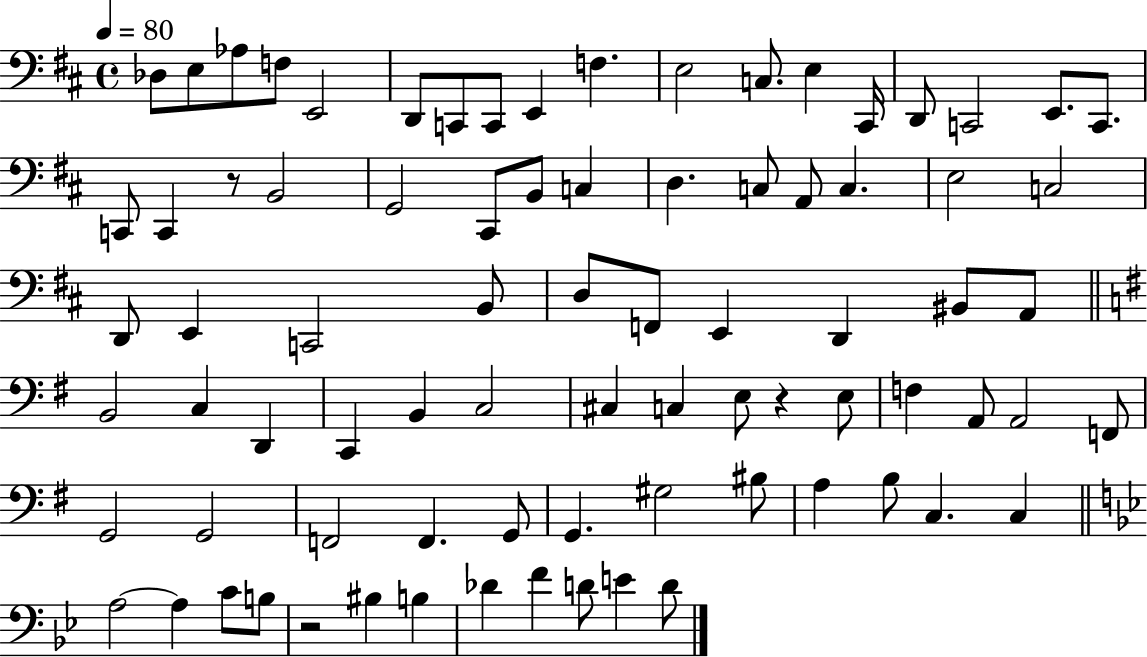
Db3/e E3/e Ab3/e F3/e E2/h D2/e C2/e C2/e E2/q F3/q. E3/h C3/e. E3/q C#2/s D2/e C2/h E2/e. C2/e. C2/e C2/q R/e B2/h G2/h C#2/e B2/e C3/q D3/q. C3/e A2/e C3/q. E3/h C3/h D2/e E2/q C2/h B2/e D3/e F2/e E2/q D2/q B#2/e A2/e B2/h C3/q D2/q C2/q B2/q C3/h C#3/q C3/q E3/e R/q E3/e F3/q A2/e A2/h F2/e G2/h G2/h F2/h F2/q. G2/e G2/q. G#3/h B#3/e A3/q B3/e C3/q. C3/q A3/h A3/q C4/e B3/e R/h B#3/q B3/q Db4/q F4/q D4/e E4/q D4/e